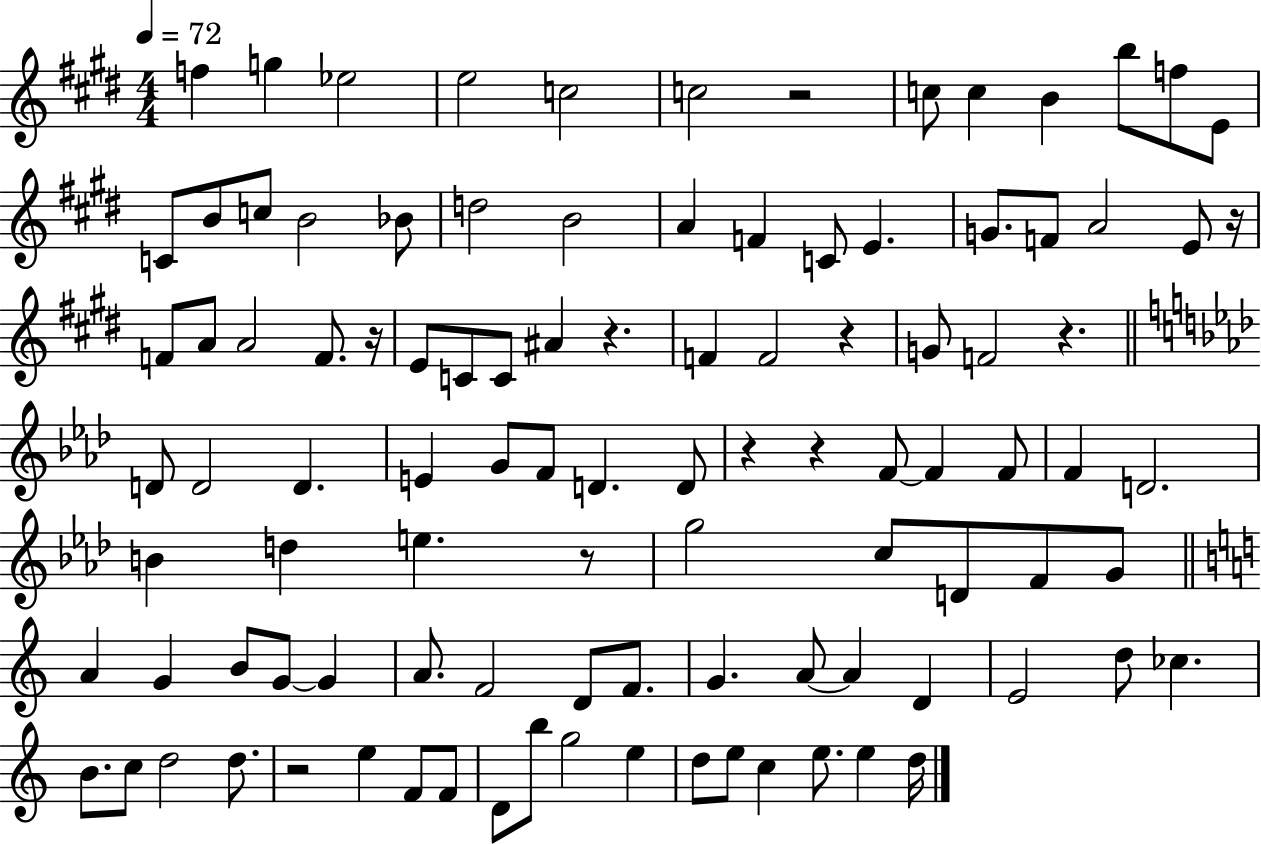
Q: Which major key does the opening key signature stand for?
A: E major